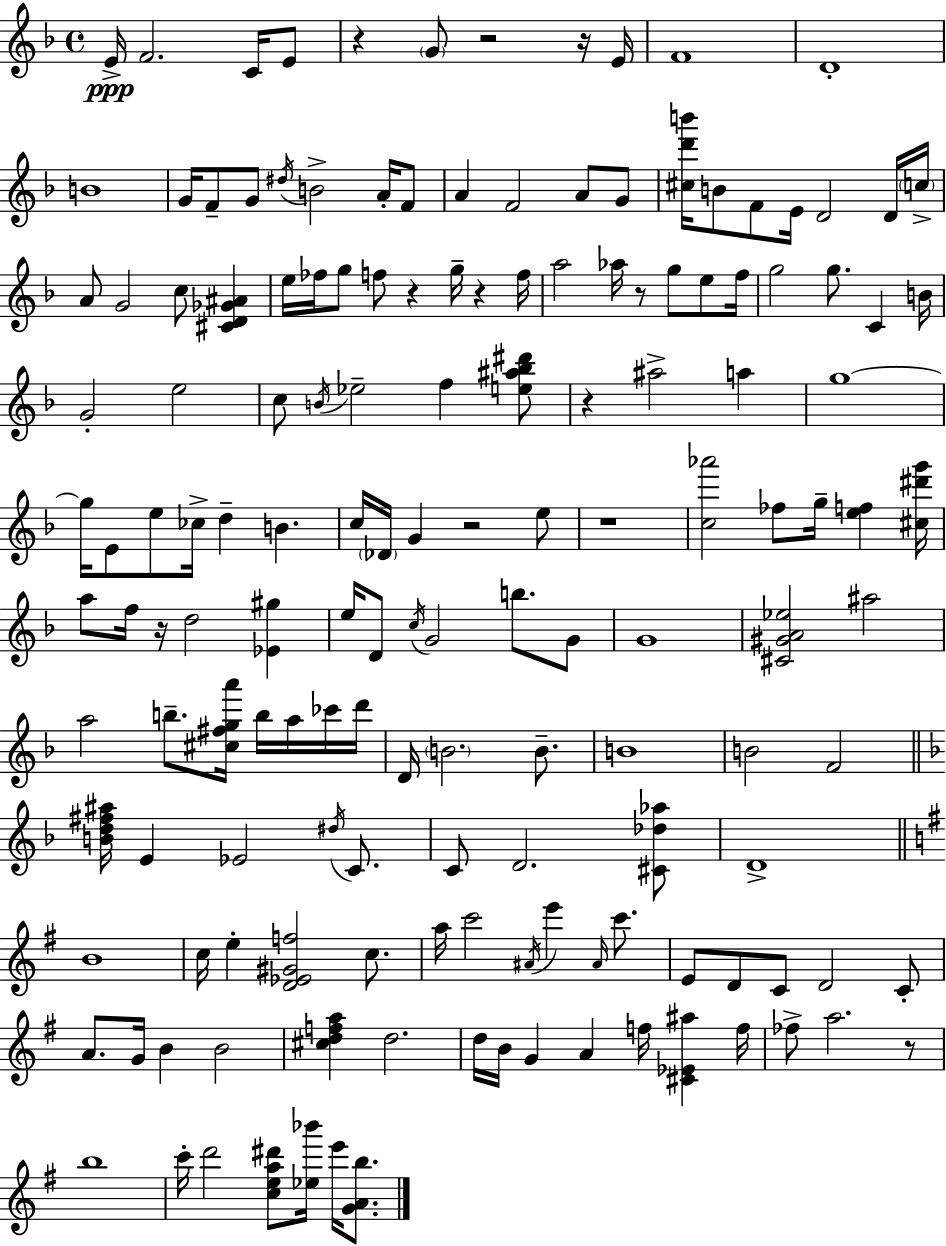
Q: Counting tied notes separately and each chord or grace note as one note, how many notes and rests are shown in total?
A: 155